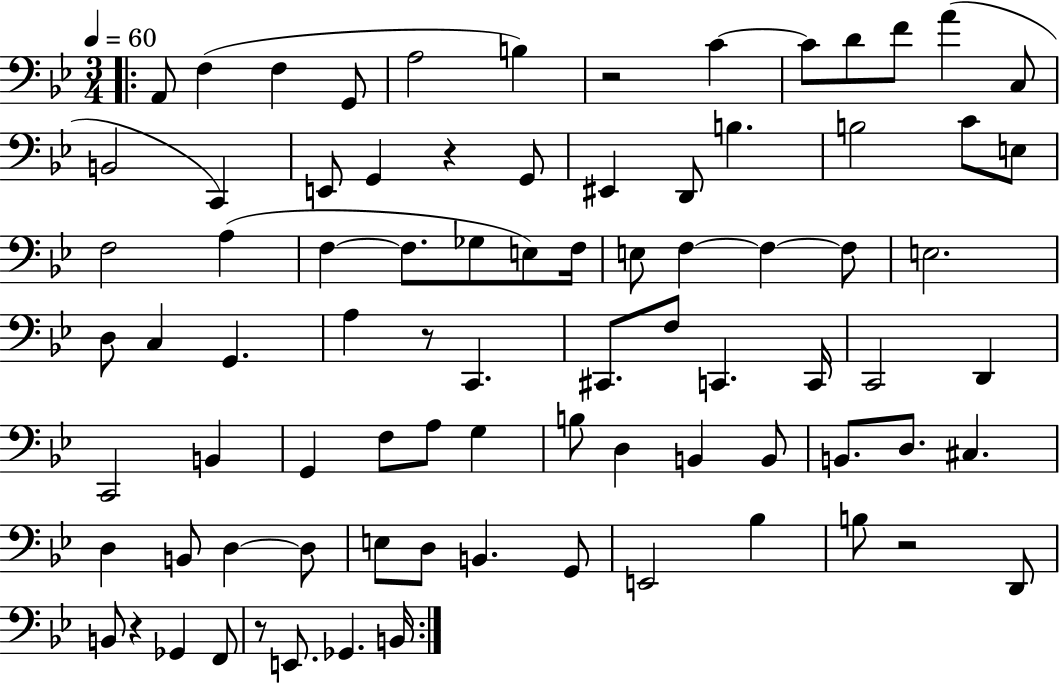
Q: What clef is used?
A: bass